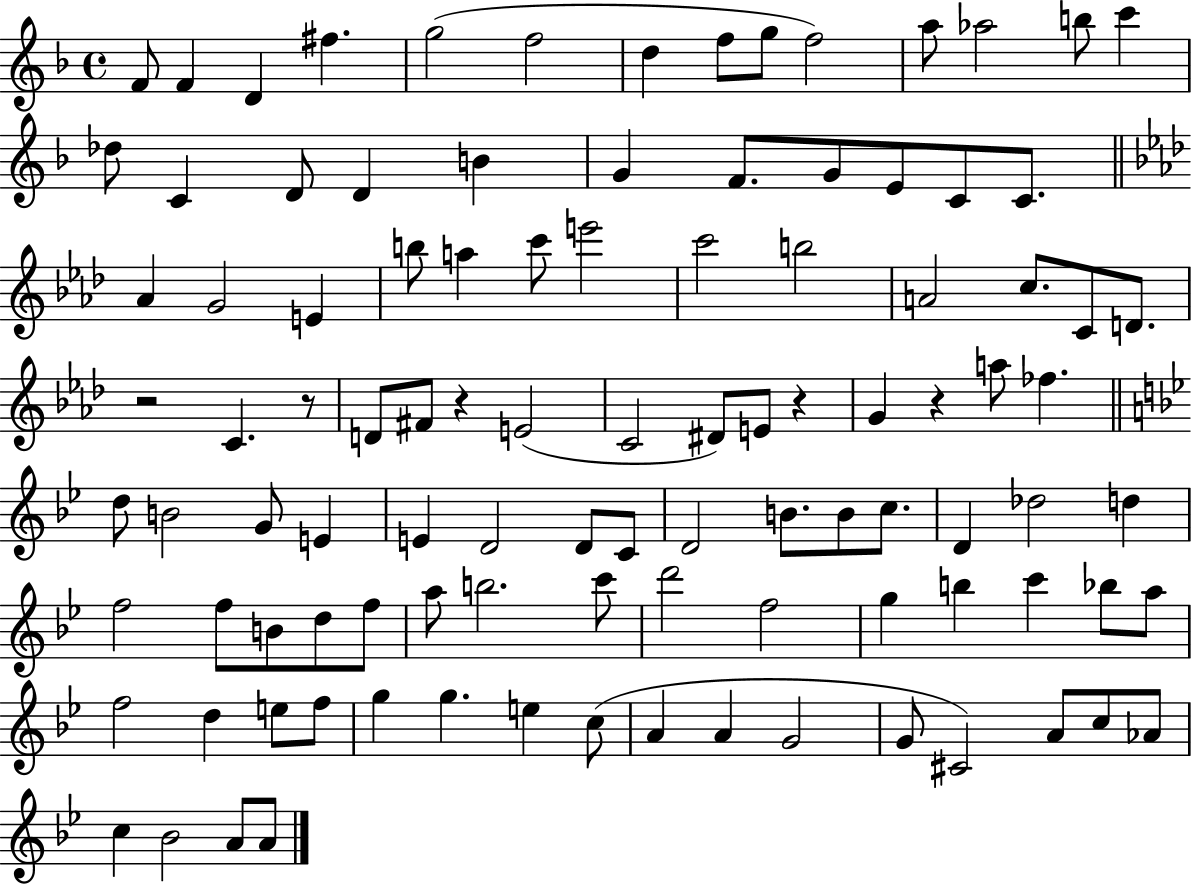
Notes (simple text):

F4/e F4/q D4/q F#5/q. G5/h F5/h D5/q F5/e G5/e F5/h A5/e Ab5/h B5/e C6/q Db5/e C4/q D4/e D4/q B4/q G4/q F4/e. G4/e E4/e C4/e C4/e. Ab4/q G4/h E4/q B5/e A5/q C6/e E6/h C6/h B5/h A4/h C5/e. C4/e D4/e. R/h C4/q. R/e D4/e F#4/e R/q E4/h C4/h D#4/e E4/e R/q G4/q R/q A5/e Fb5/q. D5/e B4/h G4/e E4/q E4/q D4/h D4/e C4/e D4/h B4/e. B4/e C5/e. D4/q Db5/h D5/q F5/h F5/e B4/e D5/e F5/e A5/e B5/h. C6/e D6/h F5/h G5/q B5/q C6/q Bb5/e A5/e F5/h D5/q E5/e F5/e G5/q G5/q. E5/q C5/e A4/q A4/q G4/h G4/e C#4/h A4/e C5/e Ab4/e C5/q Bb4/h A4/e A4/e